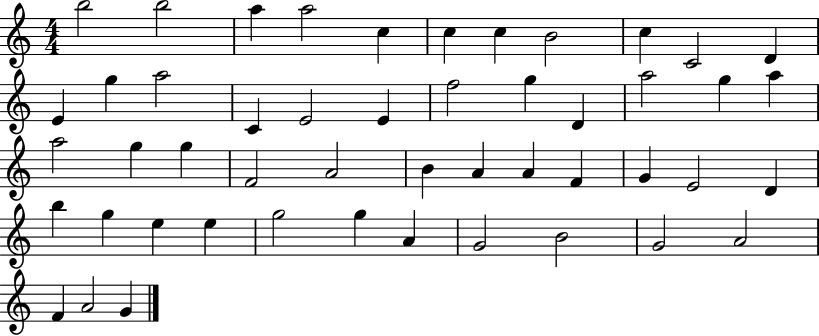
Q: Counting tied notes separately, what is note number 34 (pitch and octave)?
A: E4